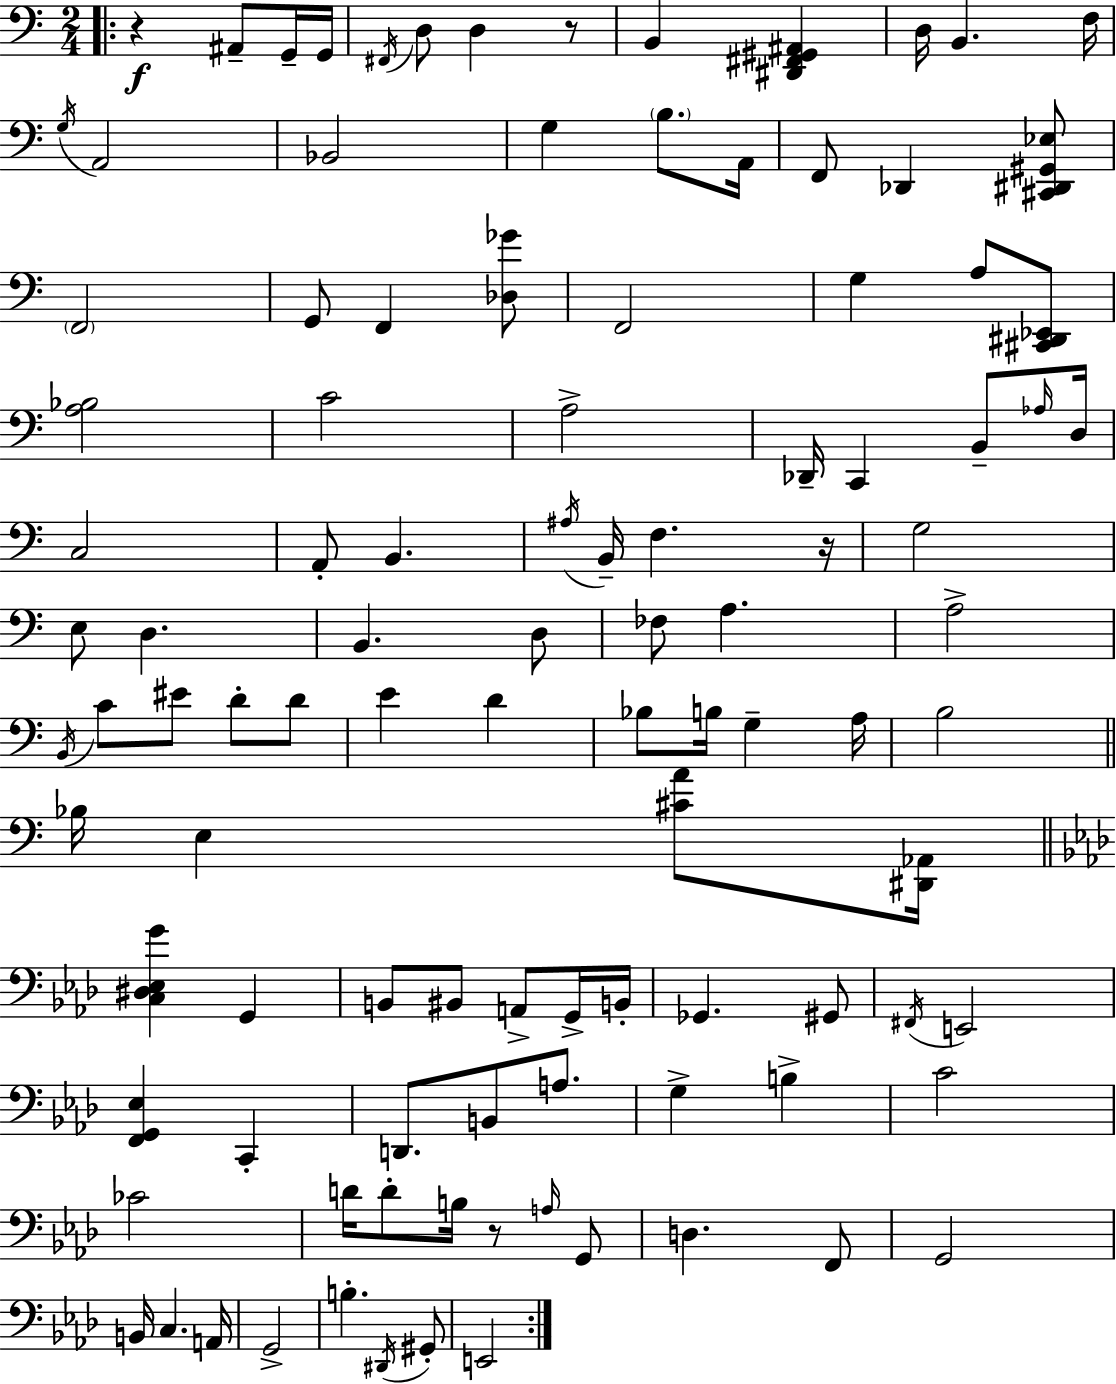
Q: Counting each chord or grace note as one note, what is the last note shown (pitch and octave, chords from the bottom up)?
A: E2